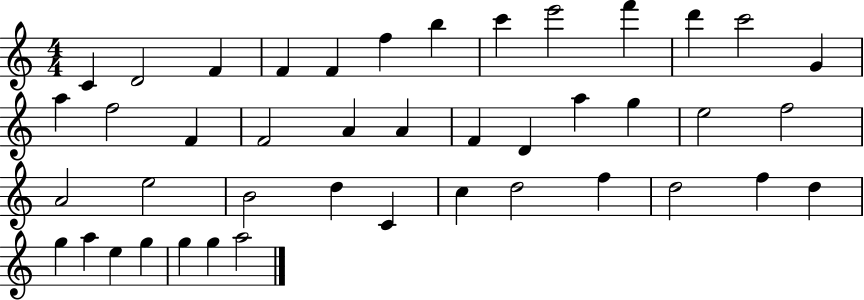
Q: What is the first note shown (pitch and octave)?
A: C4